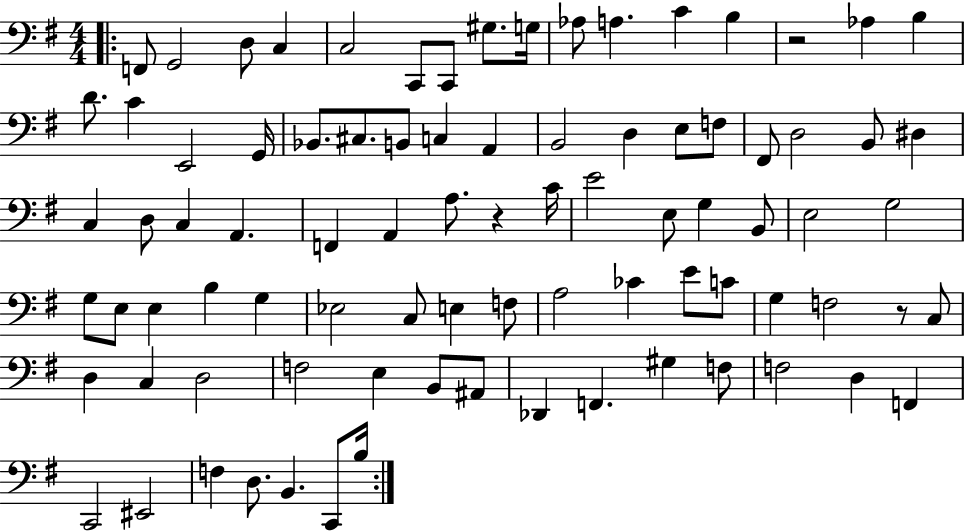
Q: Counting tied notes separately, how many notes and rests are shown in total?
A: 86